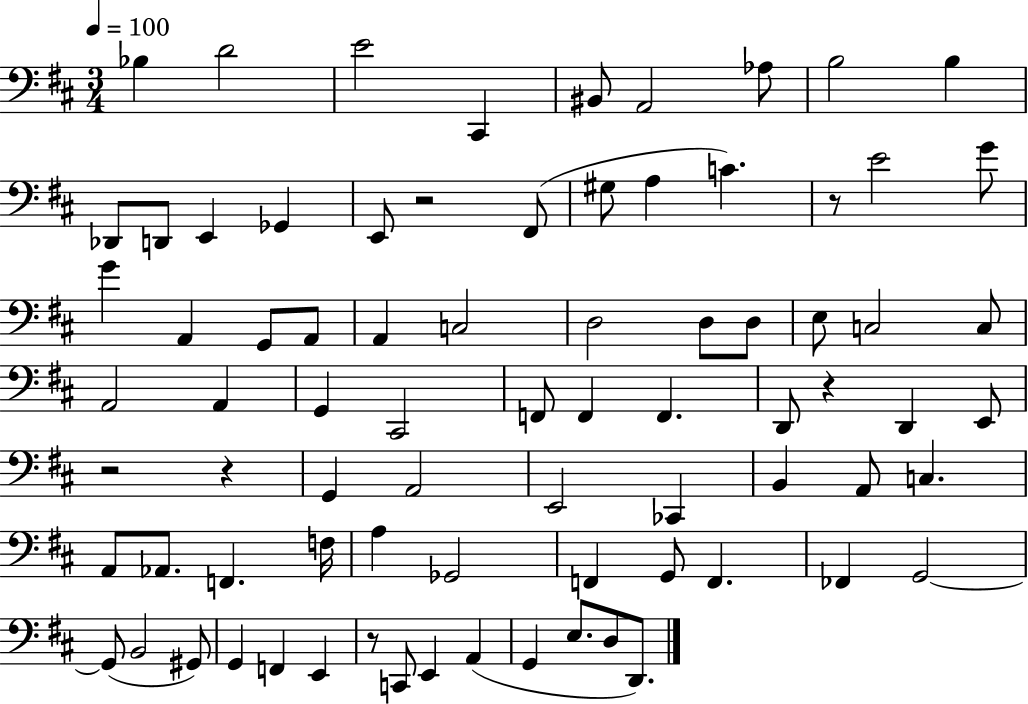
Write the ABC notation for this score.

X:1
T:
M:3/4
L:1/8
Q:1/4=100
K:D clef=bass
_B,2 D4 | E4 C,,2 | ^B,, A,,4 _A, | B,4 B,2 |
_D,, =D,, E,,2 _G,,2 | E,, z4 (F,, | ^G, A,2 =C3) | z E4 G |
G2 A,,2 G,, A,, | A,,2 =C,4 | D,4 D, D, | E, =C,4 =C, |
A,,4 A,,2 | G,,2 C,,4 | =F,, =F,,2 =F,,3 | D,, z2 D,,2 E,, |
z4 z2 | G,,2 A,,4 | E,,4 _C,,2 | B,,2 A,, =C,3 |
A,, _A,,3/2 =F,,3 =F,/2 | A,2 _G,,4 | =F,,2 G,, =F,,3 | _F,,2 G,,4- |
(G,, B,,4 ^G,,) | G,,2 =F,,2 E,,2 | z =C,, E,,2 (A,,2 | G,,2 E,3/2 D, D,,3/2) |]